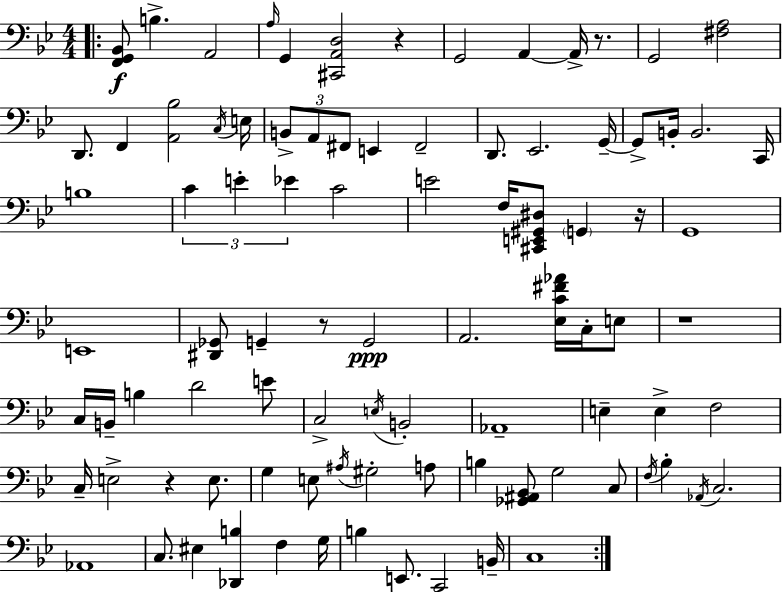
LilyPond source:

{
  \clef bass
  \numericTimeSignature
  \time 4/4
  \key bes \major
  \repeat volta 2 { \bar ".|:" <f, g, bes,>8\f b4.-> a,2 | \grace { a16 } g,4 <cis, a, d>2 r4 | g,2 a,4~ a,16-> r8. | g,2 <fis a>2 | \break d,8. f,4 <a, bes>2 \acciaccatura { c16 } e16 | \tuplet 3/2 { b,8-> a,8 fis,8 } e,4 fis,2-- | d,8. ees,2. g,16--~ | g,8-> b,16-. b,2. c,16 | \break b1 | \tuplet 3/2 { c'4 e'4-. ees'4 } c'2 | e'2 f16 <cis, e, gis, dis>8 \parenthesize g,4 r16 | g,1 | \break e,1 | <dis, ges,>8 g,4-- r8 g,2\ppp | a,2. <ees c' fis' aes'>16 c16-. e8 | r1 | \break c16 b,16-- b4 d'2 e'8 | c2-> \acciaccatura { e16 } b,2-. | aes,1-- | e4-- e4-> f2 | \break c16-- e2-> r4 e8. | g4 e8 \acciaccatura { ais16 } gis2-. a8 | b4 <ges, ais, bes,>8 g2 c8 | \acciaccatura { f16 } bes4-. \acciaccatura { aes,16 } c2. | \break aes,1 | c8. eis4 <des, b>4 f4 g16 | b4 e,8. c,2 b,16-- | c1 | \break }
}